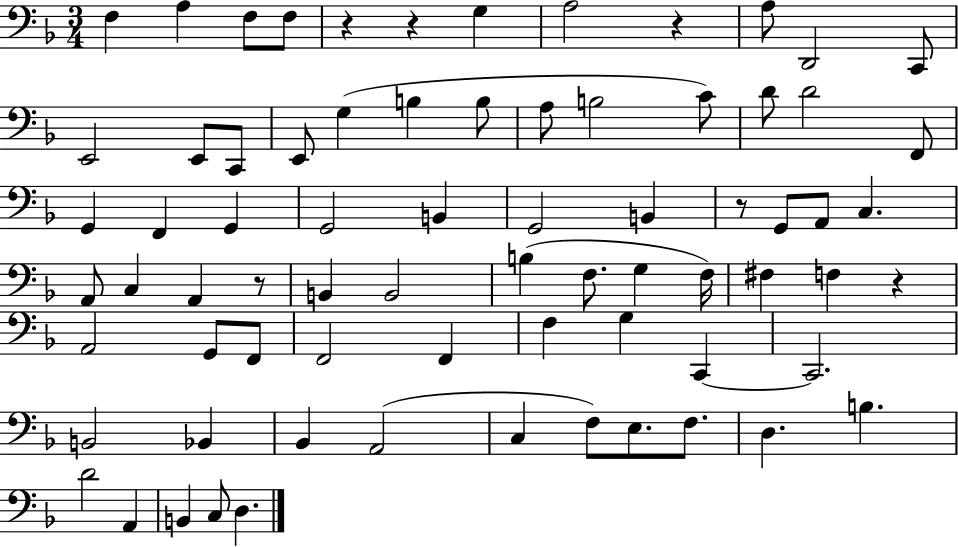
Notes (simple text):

F3/q A3/q F3/e F3/e R/q R/q G3/q A3/h R/q A3/e D2/h C2/e E2/h E2/e C2/e E2/e G3/q B3/q B3/e A3/e B3/h C4/e D4/e D4/h F2/e G2/q F2/q G2/q G2/h B2/q G2/h B2/q R/e G2/e A2/e C3/q. A2/e C3/q A2/q R/e B2/q B2/h B3/q F3/e. G3/q F3/s F#3/q F3/q R/q A2/h G2/e F2/e F2/h F2/q F3/q G3/q C2/q C2/h. B2/h Bb2/q Bb2/q A2/h C3/q F3/e E3/e. F3/e. D3/q. B3/q. D4/h A2/q B2/q C3/e D3/q.